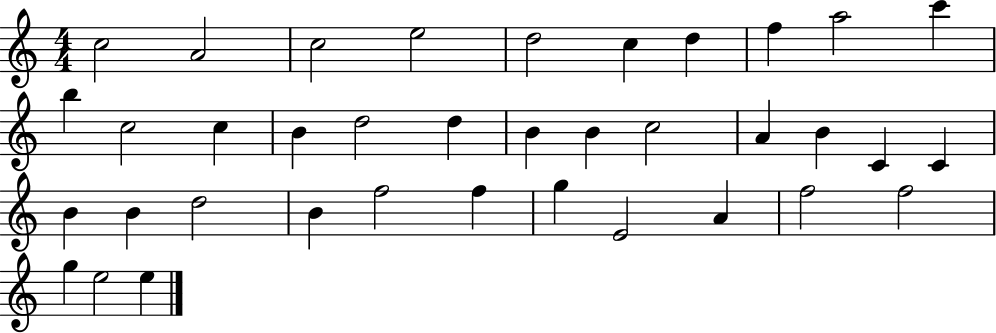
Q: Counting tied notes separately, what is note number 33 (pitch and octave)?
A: F5